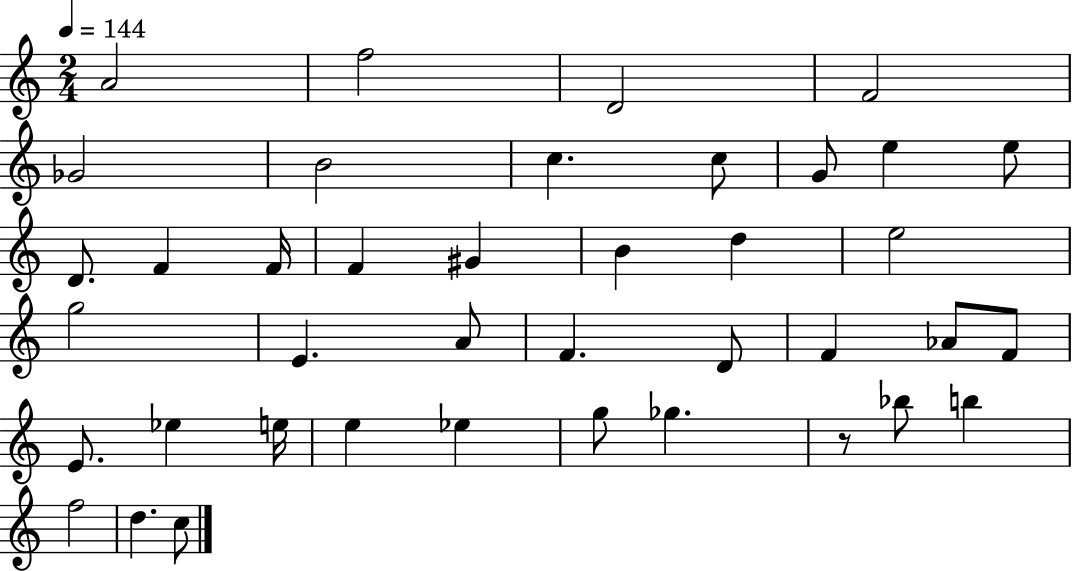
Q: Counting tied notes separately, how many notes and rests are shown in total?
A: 40